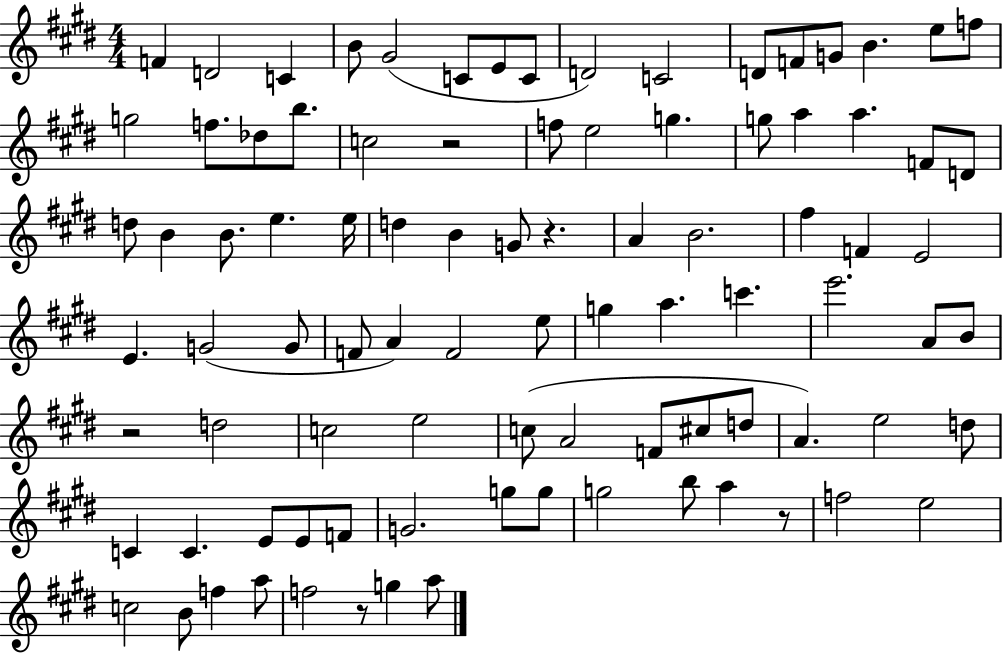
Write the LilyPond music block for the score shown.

{
  \clef treble
  \numericTimeSignature
  \time 4/4
  \key e \major
  f'4 d'2 c'4 | b'8 gis'2( c'8 e'8 c'8 | d'2) c'2 | d'8 f'8 g'8 b'4. e''8 f''8 | \break g''2 f''8. des''8 b''8. | c''2 r2 | f''8 e''2 g''4. | g''8 a''4 a''4. f'8 d'8 | \break d''8 b'4 b'8. e''4. e''16 | d''4 b'4 g'8 r4. | a'4 b'2. | fis''4 f'4 e'2 | \break e'4. g'2( g'8 | f'8 a'4) f'2 e''8 | g''4 a''4. c'''4. | e'''2. a'8 b'8 | \break r2 d''2 | c''2 e''2 | c''8( a'2 f'8 cis''8 d''8 | a'4.) e''2 d''8 | \break c'4 c'4. e'8 e'8 f'8 | g'2. g''8 g''8 | g''2 b''8 a''4 r8 | f''2 e''2 | \break c''2 b'8 f''4 a''8 | f''2 r8 g''4 a''8 | \bar "|."
}